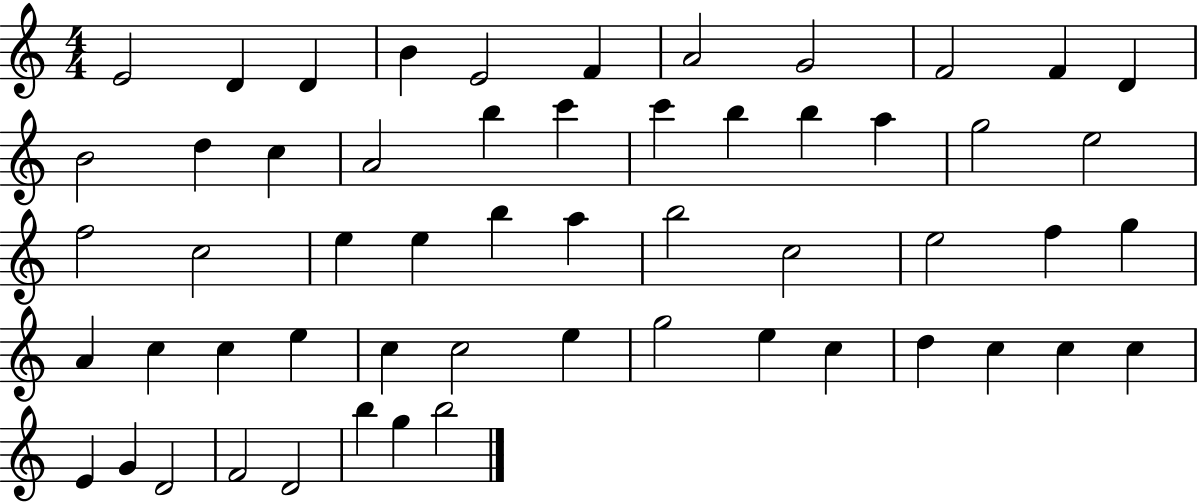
X:1
T:
M:4/4
L:1/8
K:C
E4 D2 D2 | B2 E4 F2 | A4 G4 | F4 F2 D2 |
B4 d2 c2 | A4 b2 c'2 | c'2 b2 b2 a2 | g4 e4 |
f4 c4 | e2 e2 b2 a2 | b4 c4 | e4 f2 g2 |
A2 c2 c2 e2 | c2 c4 e2 | g4 e2 c2 | d2 c2 c2 c2 |
E2 G2 D4 | F4 D4 | b2 g2 b4 |]